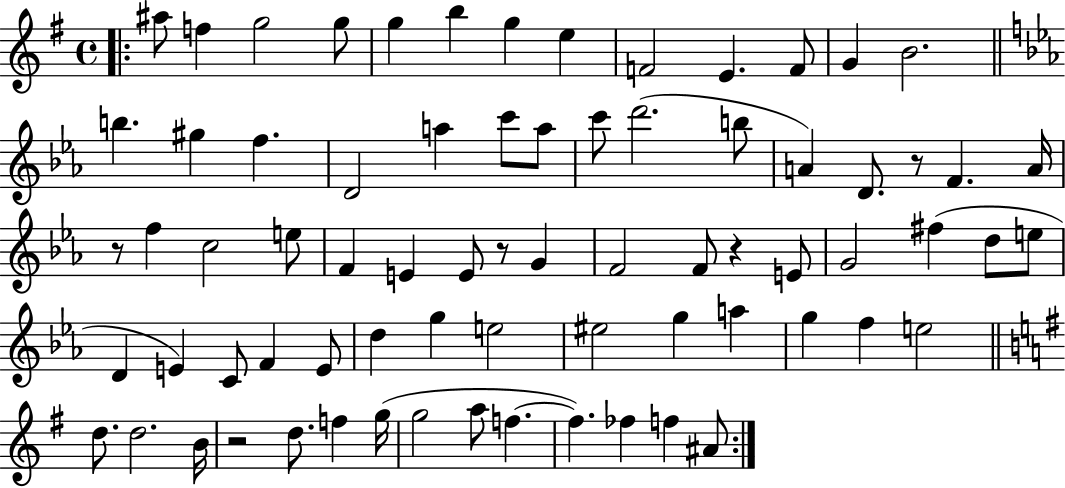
A#5/e F5/q G5/h G5/e G5/q B5/q G5/q E5/q F4/h E4/q. F4/e G4/q B4/h. B5/q. G#5/q F5/q. D4/h A5/q C6/e A5/e C6/e D6/h. B5/e A4/q D4/e. R/e F4/q. A4/s R/e F5/q C5/h E5/e F4/q E4/q E4/e R/e G4/q F4/h F4/e R/q E4/e G4/h F#5/q D5/e E5/e D4/q E4/q C4/e F4/q E4/e D5/q G5/q E5/h E#5/h G5/q A5/q G5/q F5/q E5/h D5/e. D5/h. B4/s R/h D5/e. F5/q G5/s G5/h A5/e F5/q. F5/q. Fb5/q F5/q A#4/e